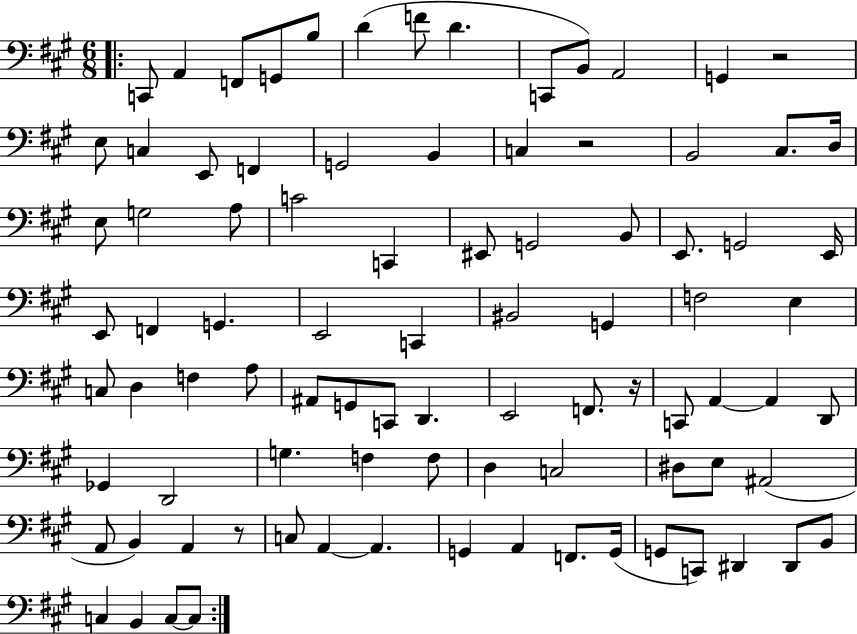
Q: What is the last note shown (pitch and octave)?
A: C3